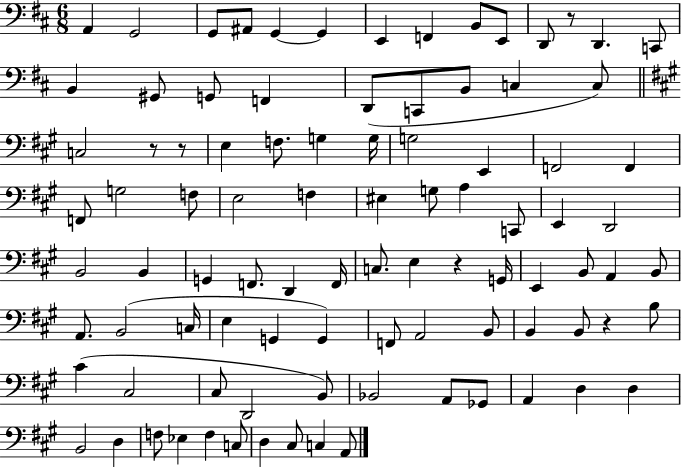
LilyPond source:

{
  \clef bass
  \numericTimeSignature
  \time 6/8
  \key d \major
  a,4 g,2 | g,8 ais,8 g,4~ g,4 | e,4 f,4 b,8 e,8 | d,8 r8 d,4. c,8 | \break b,4 gis,8 g,8 f,4 | d,8( c,8 b,8 c4 c8) | \bar "||" \break \key a \major c2 r8 r8 | e4 f8. g4 g16 | g2 e,4 | f,2 f,4 | \break f,8 g2 f8 | e2 f4 | eis4 g8 a4 c,8 | e,4 d,2 | \break b,2 b,4 | g,4 f,8. d,4 f,16 | c8. e4 r4 g,16 | e,4 b,8 a,4 b,8 | \break a,8. b,2( c16 | e4 g,4 g,4) | f,8 a,2 b,8 | b,4 b,8 r4 b8 | \break cis'4( cis2 | cis8 d,2 b,8) | bes,2 a,8 ges,8 | a,4 d4 d4 | \break b,2 d4 | f8 ees4 f4 c8 | d4 cis8 c4 a,8 | \bar "|."
}